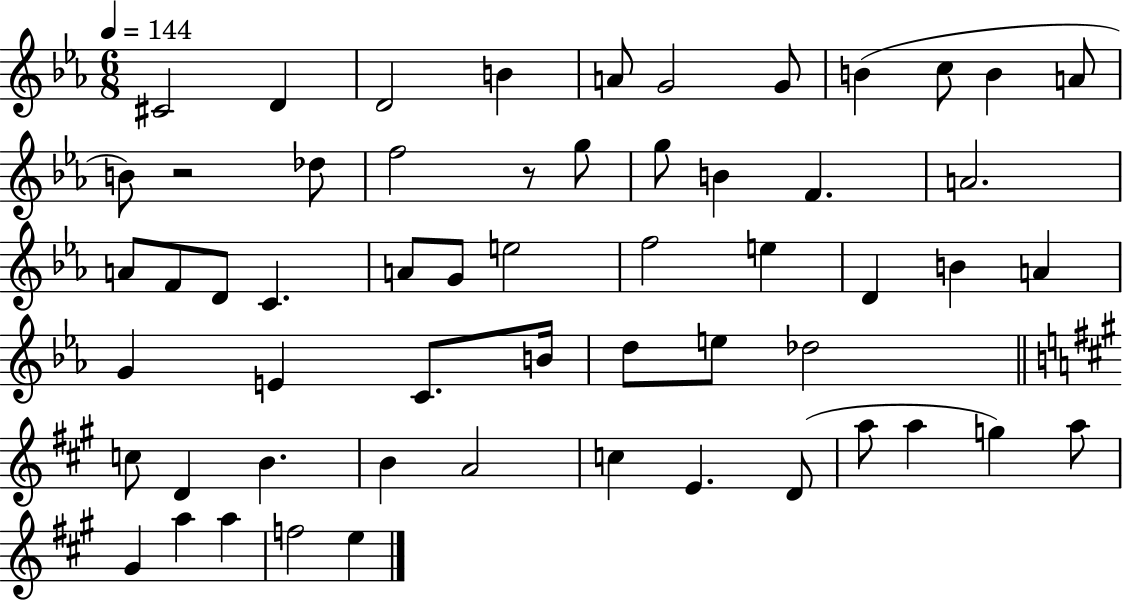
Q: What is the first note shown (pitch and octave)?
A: C#4